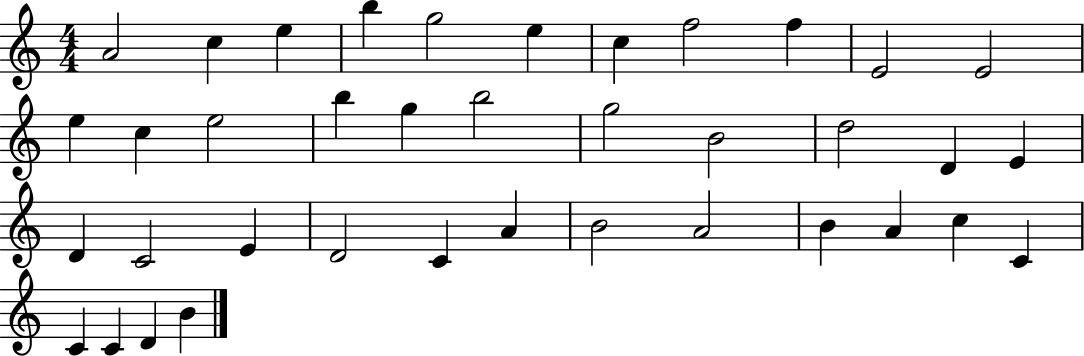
X:1
T:
M:4/4
L:1/8
K:C
A4 c2 e2 | b2 g4 e2 | c2 f4 f2 | E4 E4 |
e2 c2 e4 | b2 g2 b4 | g4 B4 | d4 D2 E2 |
D2 C4 E2 | D4 C2 A2 | B4 A4 | B2 A2 c2 C2 |
C2 C2 D2 B2 |]